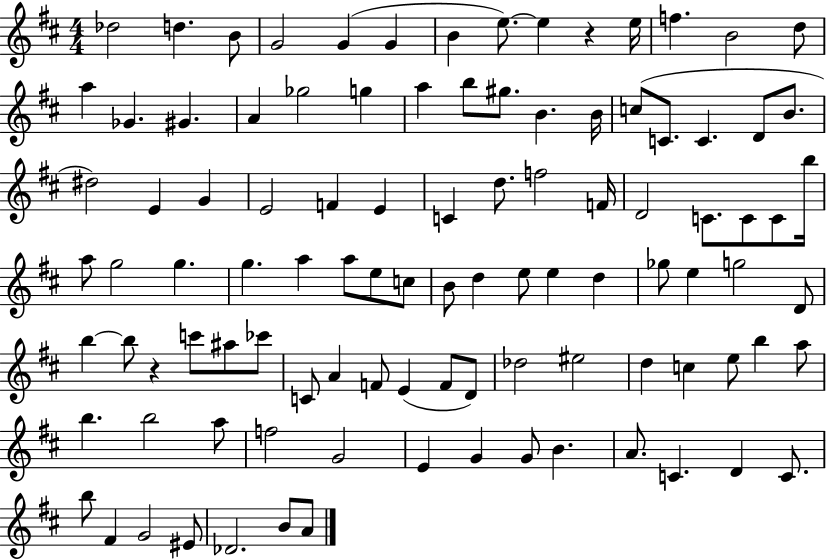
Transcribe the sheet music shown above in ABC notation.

X:1
T:
M:4/4
L:1/8
K:D
_d4 =d3 B | G4 (G2 G2 | B2 e3/2-) e2 z2 e/2 | =f3 B4 d |
a2 _G3 ^G3 | A2 _g4 =g2 | a2 b ^g3/2 B3 B/2 | (=c =C3/2 =C3 D B3/2 |
^d4) E2 G2 | E4 =F2 E2 | =C2 d3/2 =f4 =F/2 | D4 =C3/2 =C =C b/2 |
a g4 g3 | g3 a2 a e =c | B d2 e e2 d2 | _g e2 =g4 D |
b2- b z2 =c' ^a _c' | =C A2 =F (E2 =F D) | _d4 ^e4 | d2 =c2 e b2 a |
b3 b4 a | =f4 G4 | E2 G2 G B3 | A3/2 =C3 D2 =C3/2 |
b F2 G4 ^E | _D6 B A |]